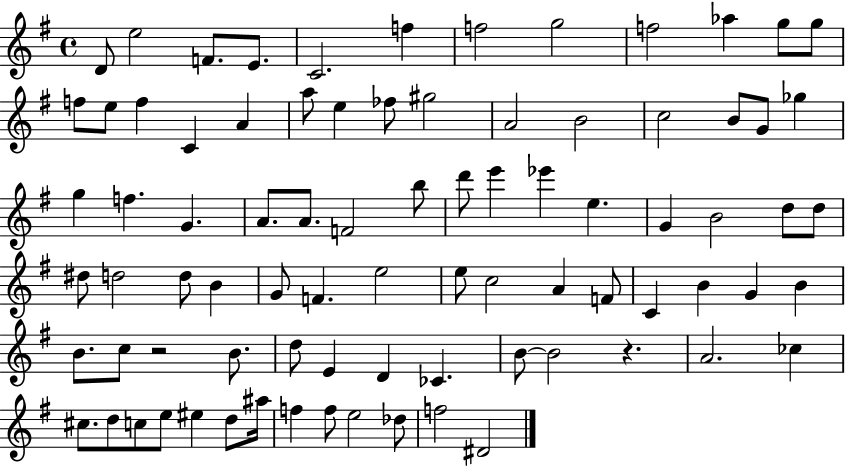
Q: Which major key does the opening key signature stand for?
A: G major